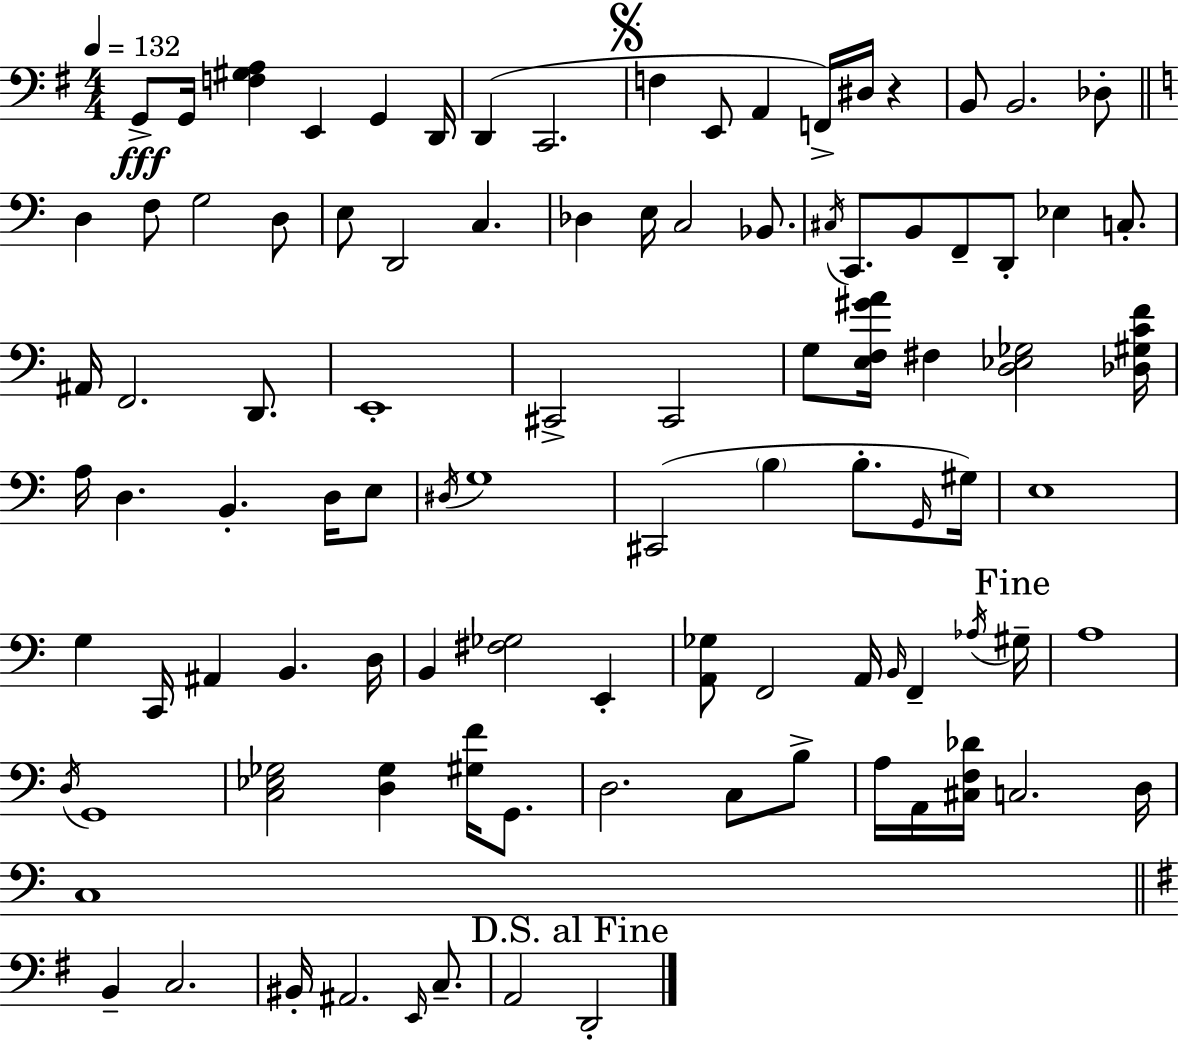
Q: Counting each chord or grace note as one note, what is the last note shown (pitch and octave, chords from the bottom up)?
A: D2